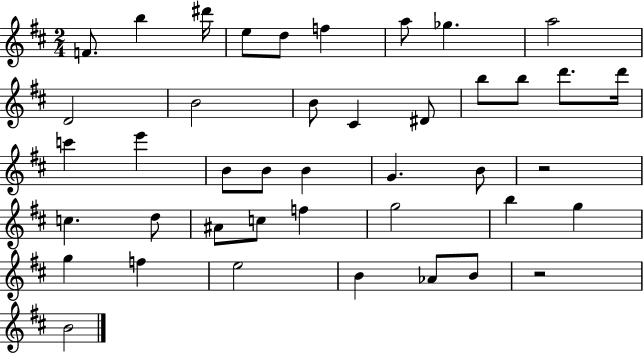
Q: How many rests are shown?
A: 2